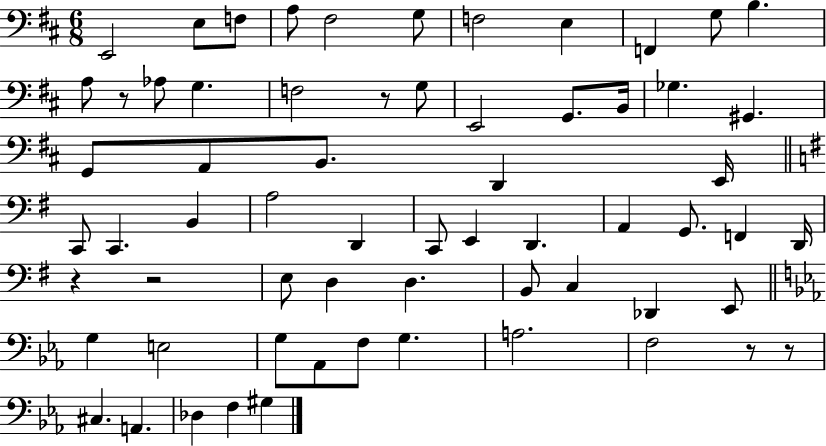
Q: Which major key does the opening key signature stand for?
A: D major